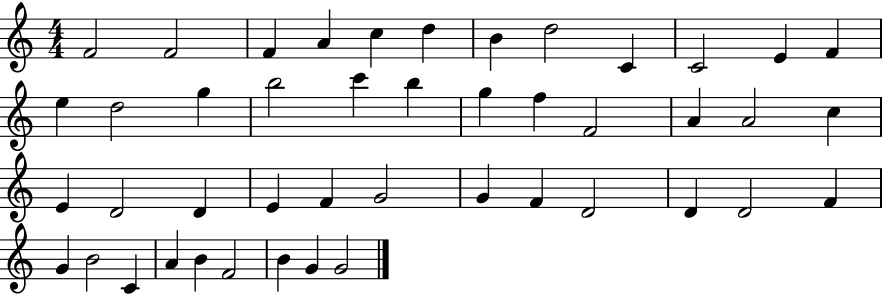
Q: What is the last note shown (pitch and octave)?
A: G4